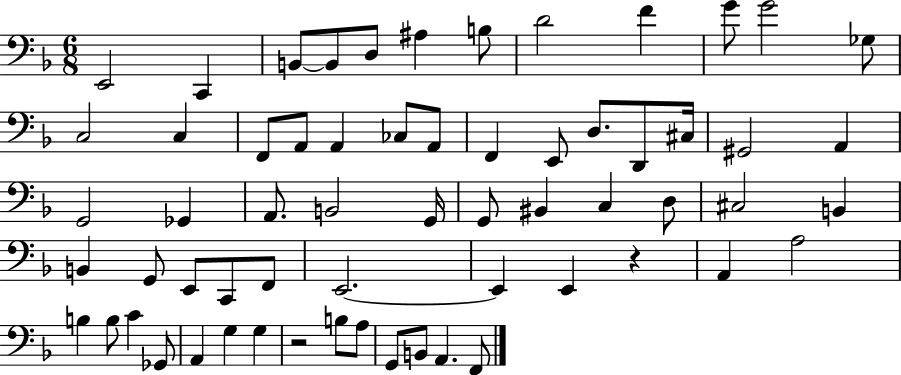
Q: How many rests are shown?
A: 2